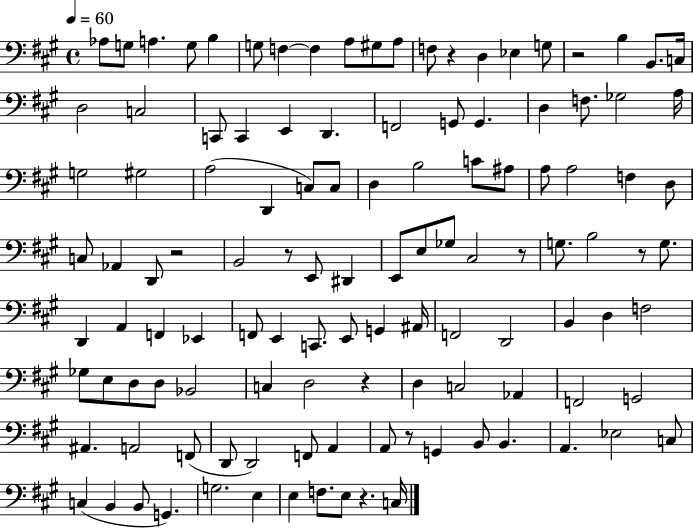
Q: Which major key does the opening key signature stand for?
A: A major